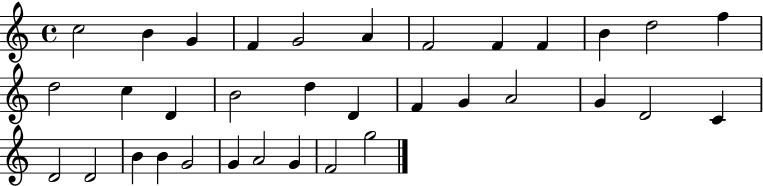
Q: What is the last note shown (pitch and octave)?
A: G5